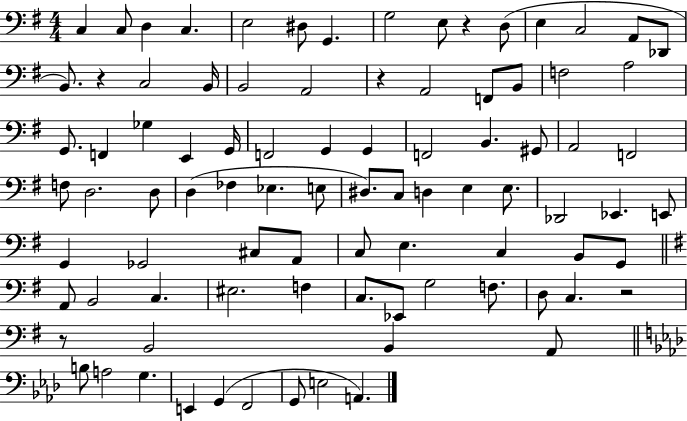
{
  \clef bass
  \numericTimeSignature
  \time 4/4
  \key g \major
  c4 c8 d4 c4. | e2 dis8 g,4. | g2 e8 r4 d8( | e4 c2 a,8 des,8 | \break b,8.) r4 c2 b,16 | b,2 a,2 | r4 a,2 f,8 b,8 | f2 a2 | \break g,8. f,4 ges4 e,4 g,16 | f,2 g,4 g,4 | f,2 b,4. gis,8 | a,2 f,2 | \break f8 d2. d8 | d4( fes4 ees4. e8 | dis8.) c8 d4 e4 e8. | des,2 ees,4. e,8 | \break g,4 ges,2 cis8 a,8 | c8 e4. c4 b,8 g,8 | \bar "||" \break \key e \minor a,8 b,2 c4. | eis2. f4 | c8. ees,8 g2 f8. | d8 c4. r2 | \break r8 b,2 b,4 a,8 | \bar "||" \break \key aes \major b8 a2 g4. | e,4 g,4( f,2 | g,8 e2 a,4.) | \bar "|."
}